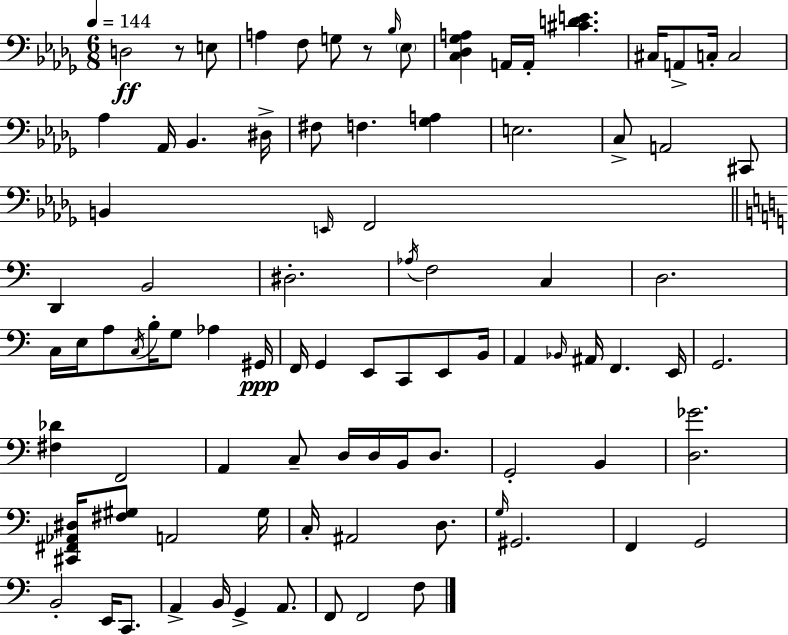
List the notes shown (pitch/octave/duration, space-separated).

D3/h R/e E3/e A3/q F3/e G3/e R/e {Bb3/s} Eb3/e [C3,Db3,Gb3,A3]/q A2/s A2/s [C#4,D4,E4]/q. C#3/s A2/e C3/s C3/h Ab3/q Ab2/s Bb2/q. D#3/s F#3/e F3/q. [Gb3,A3]/q E3/h. C3/e A2/h C#2/e B2/q {E2/s} F2/h D2/q B2/h D#3/h. {Ab3/s} F3/h C3/q D3/h. C3/s E3/s A3/e {C3/s} B3/s G3/e Ab3/q G#2/s F2/s G2/q E2/e C2/e E2/e B2/s A2/q {Bb2/s} A#2/s F2/q. E2/s G2/h. [F#3,Db4]/q F2/h A2/q C3/e D3/s D3/s B2/s D3/e. G2/h B2/q [D3,Gb4]/h. [C#2,F#2,Ab2,D#3]/s [F#3,G#3]/e A2/h G#3/s C3/s A#2/h D3/e. {G3/s} G#2/h. F2/q G2/h B2/h E2/s C2/e. A2/q B2/s G2/q A2/e. F2/e F2/h F3/e